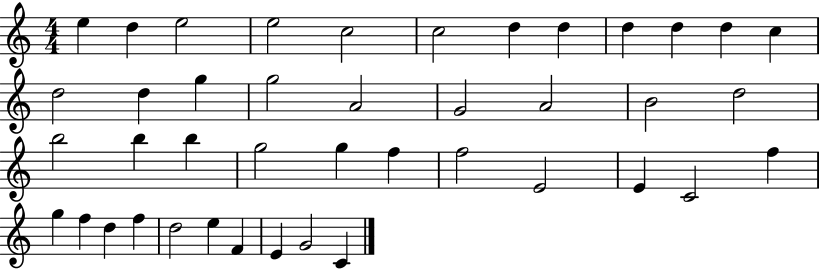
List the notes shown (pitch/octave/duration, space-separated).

E5/q D5/q E5/h E5/h C5/h C5/h D5/q D5/q D5/q D5/q D5/q C5/q D5/h D5/q G5/q G5/h A4/h G4/h A4/h B4/h D5/h B5/h B5/q B5/q G5/h G5/q F5/q F5/h E4/h E4/q C4/h F5/q G5/q F5/q D5/q F5/q D5/h E5/q F4/q E4/q G4/h C4/q